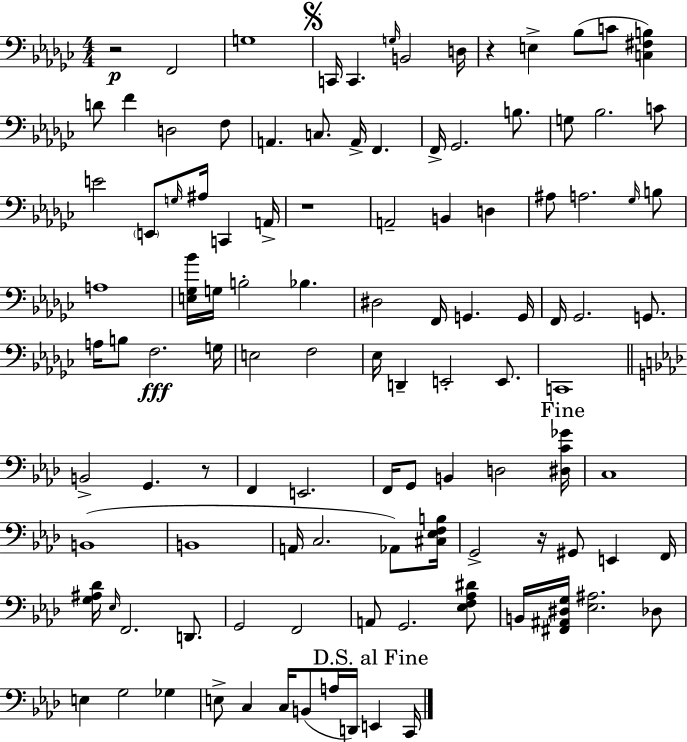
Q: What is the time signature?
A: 4/4